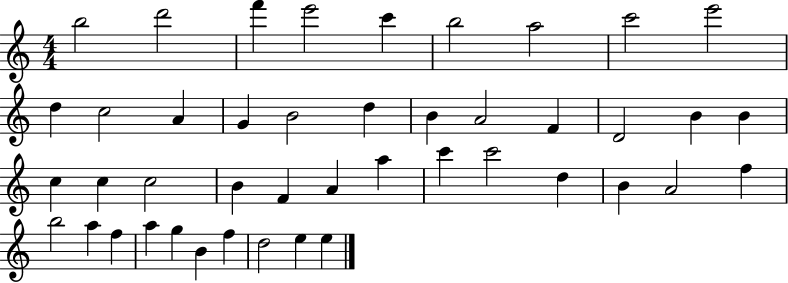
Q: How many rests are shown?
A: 0